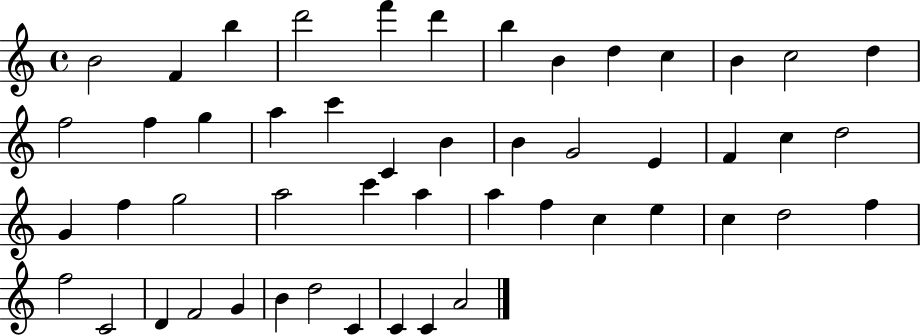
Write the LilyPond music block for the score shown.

{
  \clef treble
  \time 4/4
  \defaultTimeSignature
  \key c \major
  b'2 f'4 b''4 | d'''2 f'''4 d'''4 | b''4 b'4 d''4 c''4 | b'4 c''2 d''4 | \break f''2 f''4 g''4 | a''4 c'''4 c'4 b'4 | b'4 g'2 e'4 | f'4 c''4 d''2 | \break g'4 f''4 g''2 | a''2 c'''4 a''4 | a''4 f''4 c''4 e''4 | c''4 d''2 f''4 | \break f''2 c'2 | d'4 f'2 g'4 | b'4 d''2 c'4 | c'4 c'4 a'2 | \break \bar "|."
}